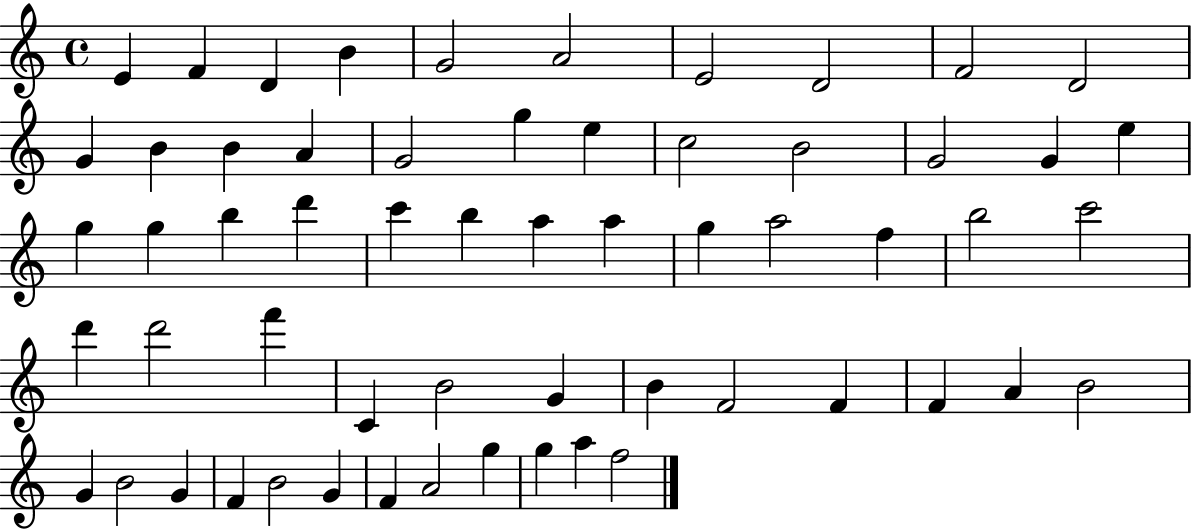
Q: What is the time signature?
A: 4/4